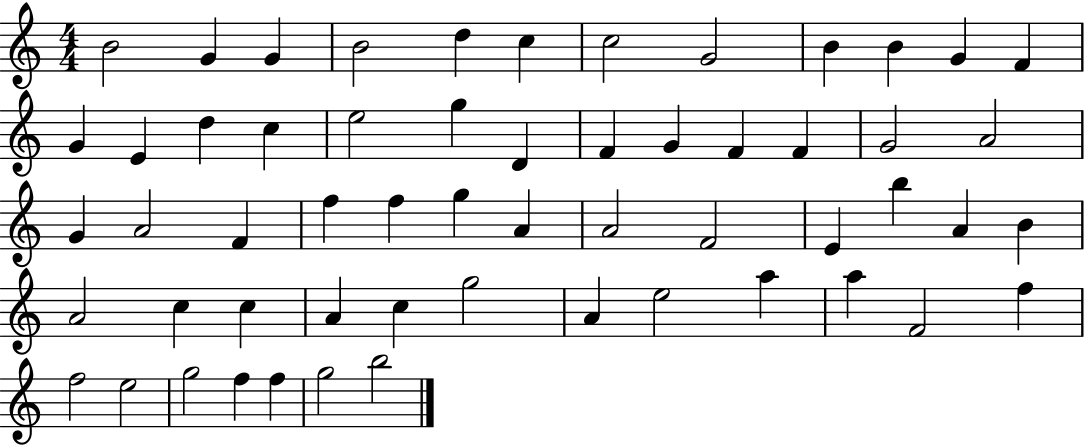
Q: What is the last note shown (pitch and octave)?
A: B5